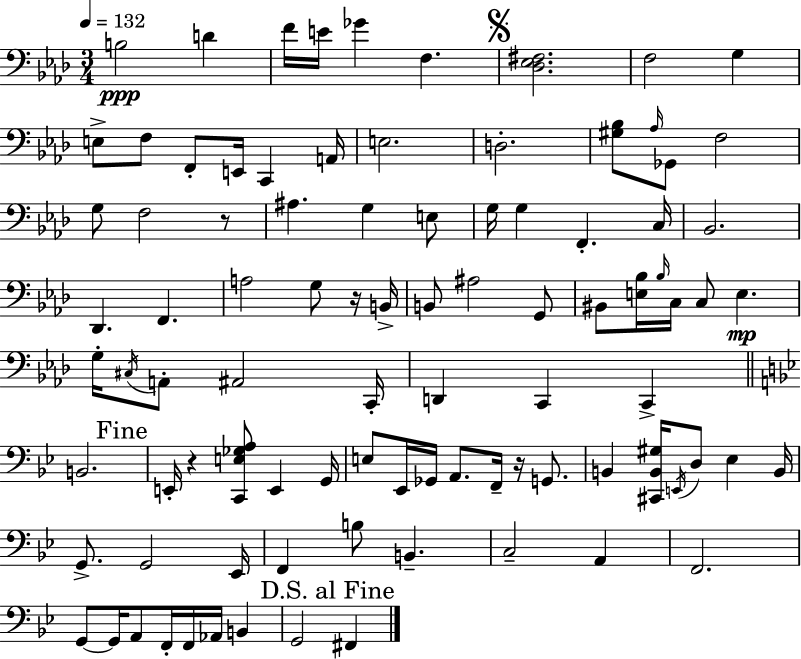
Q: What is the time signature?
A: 3/4